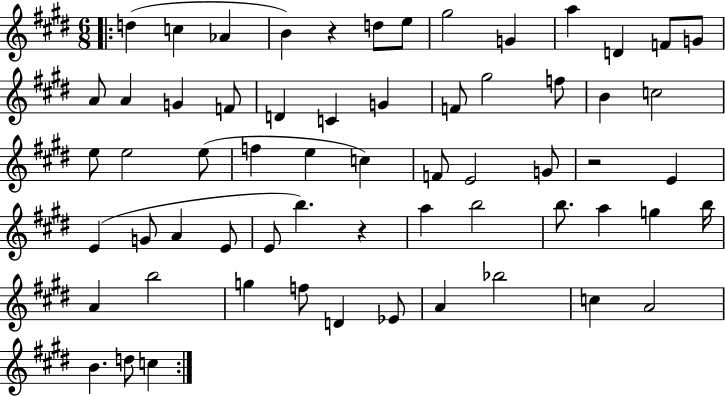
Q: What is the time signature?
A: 6/8